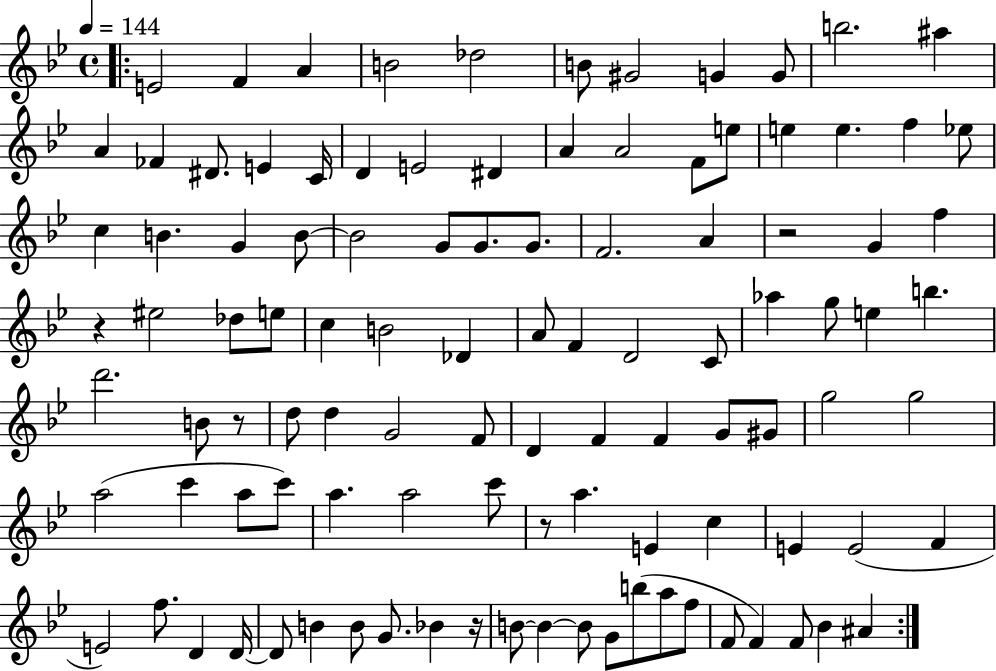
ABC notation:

X:1
T:
M:C
L:1/8
Q:1/4=144
K:Bb
|: =E4 F2 A2 | =B4 _d4 | =B ^G4 =G2 =G | =b6 ^a2 |
A2 _F2 ^D3/2 =E2 C/2 | D2 =E4 ^D2 | A2 A4 F =e | =e2 =e3 f2 _e |
c2 =B3 G2 =B- | =B4 G G3/2 G3/2 | F6 A2 | z4 G2 f2 |
z2 ^e4 _d =e | c2 =B4 _D2 | A F2 D4 C | _a2 g =e2 =b3 |
d'6 =B z | d d2 G4 F | D2 F2 F2 G ^G | g4 g4 |
(a4 c'2 a c') | a3 a4 c' | z a3 =E2 c2 | =E2 (=E4 F2 |
=E4) f3/2 D2 D/2- | D =B2 =B G3/2 _B2 z/2 | =B- =B2- =B G (=b a f | F F2) F B2 ^A2 :|